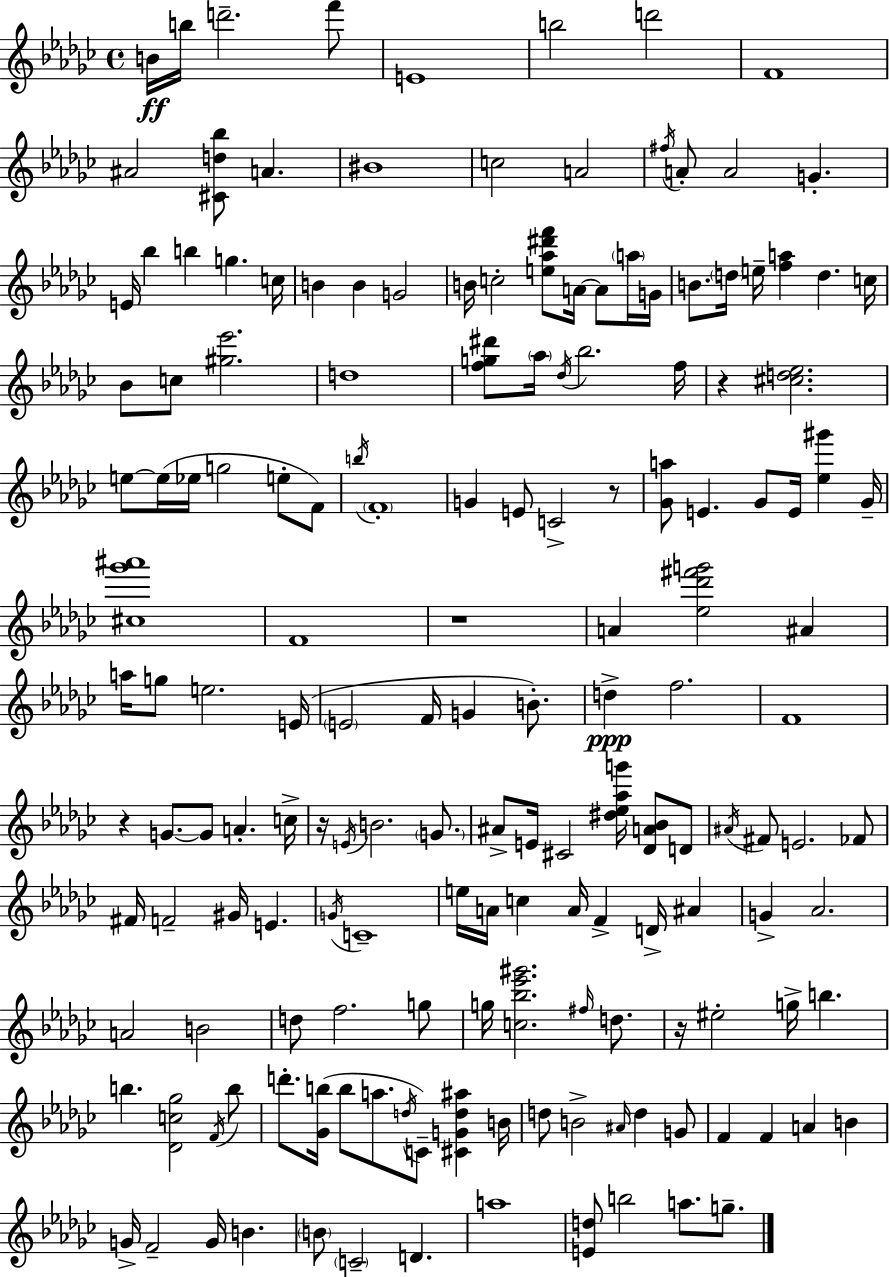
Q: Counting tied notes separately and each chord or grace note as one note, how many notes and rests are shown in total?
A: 165